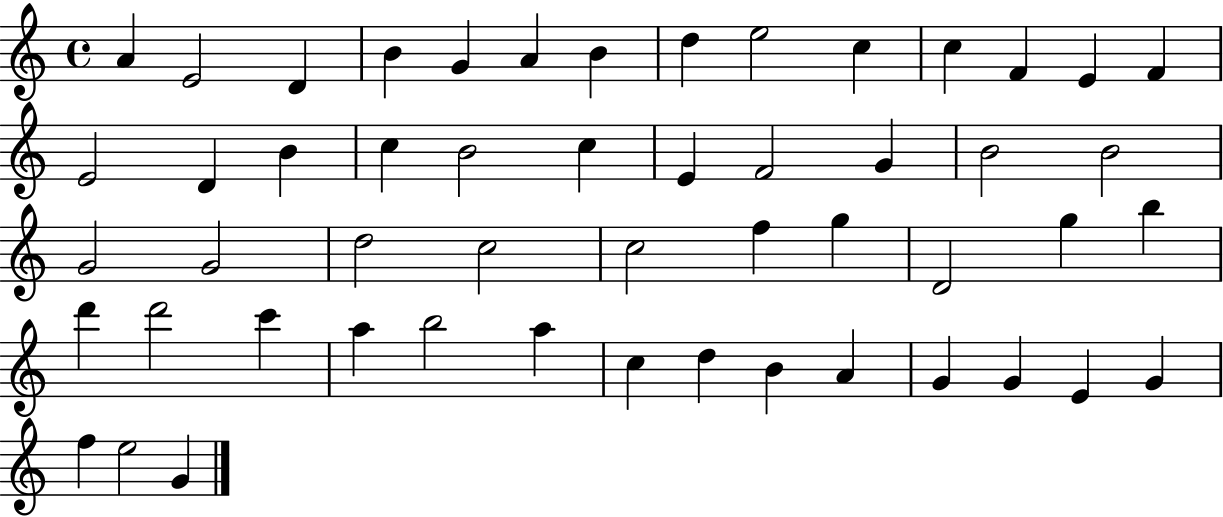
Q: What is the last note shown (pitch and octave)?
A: G4